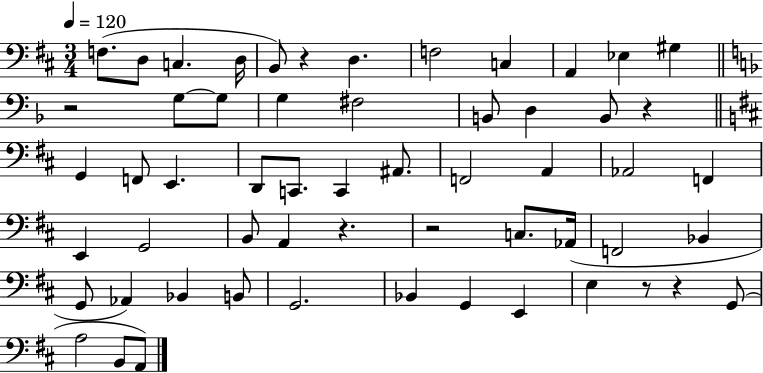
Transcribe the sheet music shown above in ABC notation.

X:1
T:
M:3/4
L:1/8
Q:1/4=120
K:D clef=bass
(=F,3/2 D, =C,3 D,/2 | B,,) z2 D,3 | =F,4 =C,2 | A,,2 _E,2 ^G,2 ||
K:Dm clef=bass
z4 G,- G, | G,2 ^F,4 | =B,, D,2 =B,, z2 ||
K:Bm clef=bass
G,,2 =F,, E,,3 | D,, =C,,3/2 =C,,2 ^A,,3/2 | =F,,4 A,,2 | _A,,4 =F,,2 |
E,,2 G,,4 | B,, A,,2 z3 | z4 =C,3/2 (_A,,/2 | =F,,4 _B,,2 |
G,, _A,,2) _B,,2 =B,, | G,,6 | _B,,2 G,,2 E,,2 | E,2 z z2 (G,, |
A,4 B,, A,,) |]